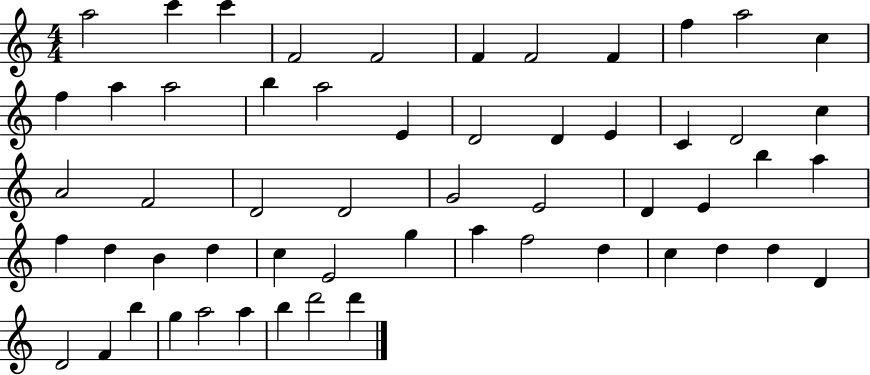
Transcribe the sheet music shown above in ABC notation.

X:1
T:
M:4/4
L:1/8
K:C
a4 c'2 c'2 | F4 F4 | F2 F4 F2 | f2 a4 c2 |
f2 a2 a4 | b2 a4 E2 | D4 D2 E2 | C2 D4 c2 |
A4 F4 | D4 D4 | G4 E4 | D2 E2 b2 a2 |
f2 d2 B2 d2 | c2 E4 g2 | a2 f4 d2 | c2 d2 d2 D2 |
D4 F2 b2 | g2 a4 a2 | b2 d'4 d'2 |]